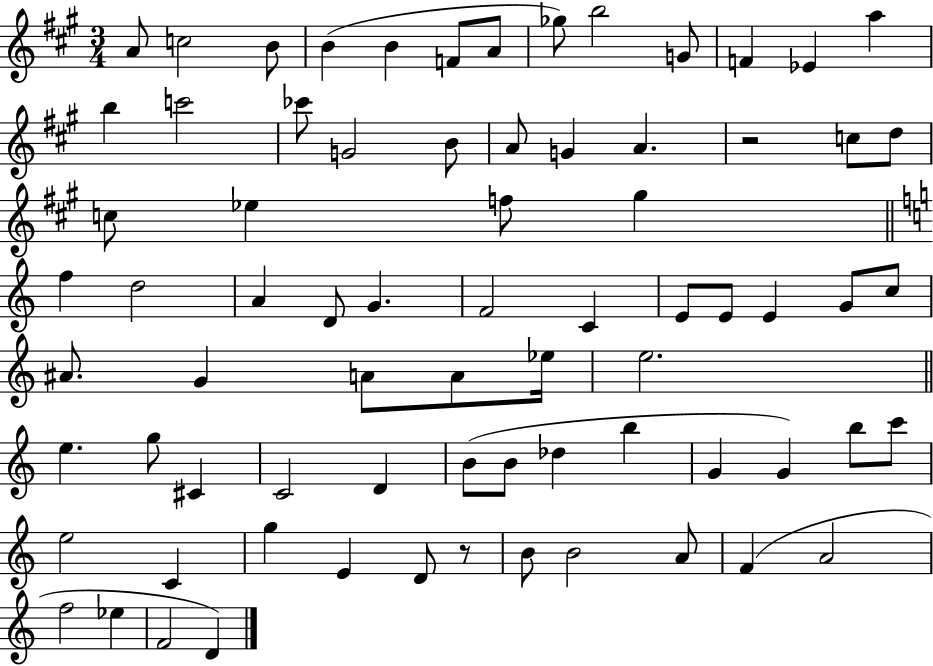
A4/e C5/h B4/e B4/q B4/q F4/e A4/e Gb5/e B5/h G4/e F4/q Eb4/q A5/q B5/q C6/h Cb6/e G4/h B4/e A4/e G4/q A4/q. R/h C5/e D5/e C5/e Eb5/q F5/e G#5/q F5/q D5/h A4/q D4/e G4/q. F4/h C4/q E4/e E4/e E4/q G4/e C5/e A#4/e. G4/q A4/e A4/e Eb5/s E5/h. E5/q. G5/e C#4/q C4/h D4/q B4/e B4/e Db5/q B5/q G4/q G4/q B5/e C6/e E5/h C4/q G5/q E4/q D4/e R/e B4/e B4/h A4/e F4/q A4/h F5/h Eb5/q F4/h D4/q